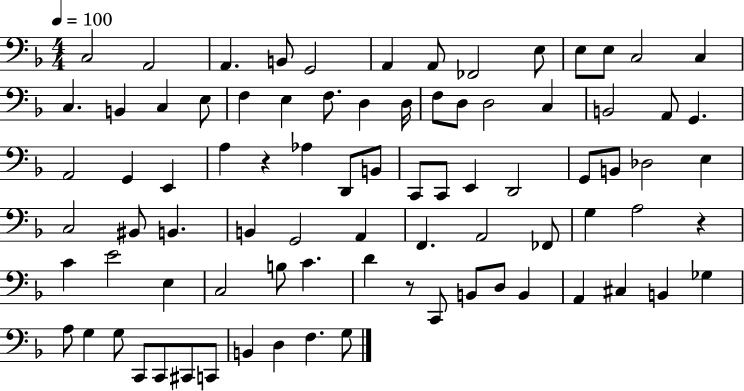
C3/h A2/h A2/q. B2/e G2/h A2/q A2/e Fb2/h E3/e E3/e E3/e C3/h C3/q C3/q. B2/q C3/q E3/e F3/q E3/q F3/e. D3/q D3/s F3/e D3/e D3/h C3/q B2/h A2/e G2/q. A2/h G2/q E2/q A3/q R/q Ab3/q D2/e B2/e C2/e C2/e E2/q D2/h G2/e B2/e Db3/h E3/q C3/h B#2/e B2/q. B2/q G2/h A2/q F2/q. A2/h Fb2/e G3/q A3/h R/q C4/q E4/h E3/q C3/h B3/e C4/q. D4/q R/e C2/e B2/e D3/e B2/q A2/q C#3/q B2/q Gb3/q A3/e G3/q G3/e C2/e C2/e C#2/e C2/e B2/q D3/q F3/q. G3/e